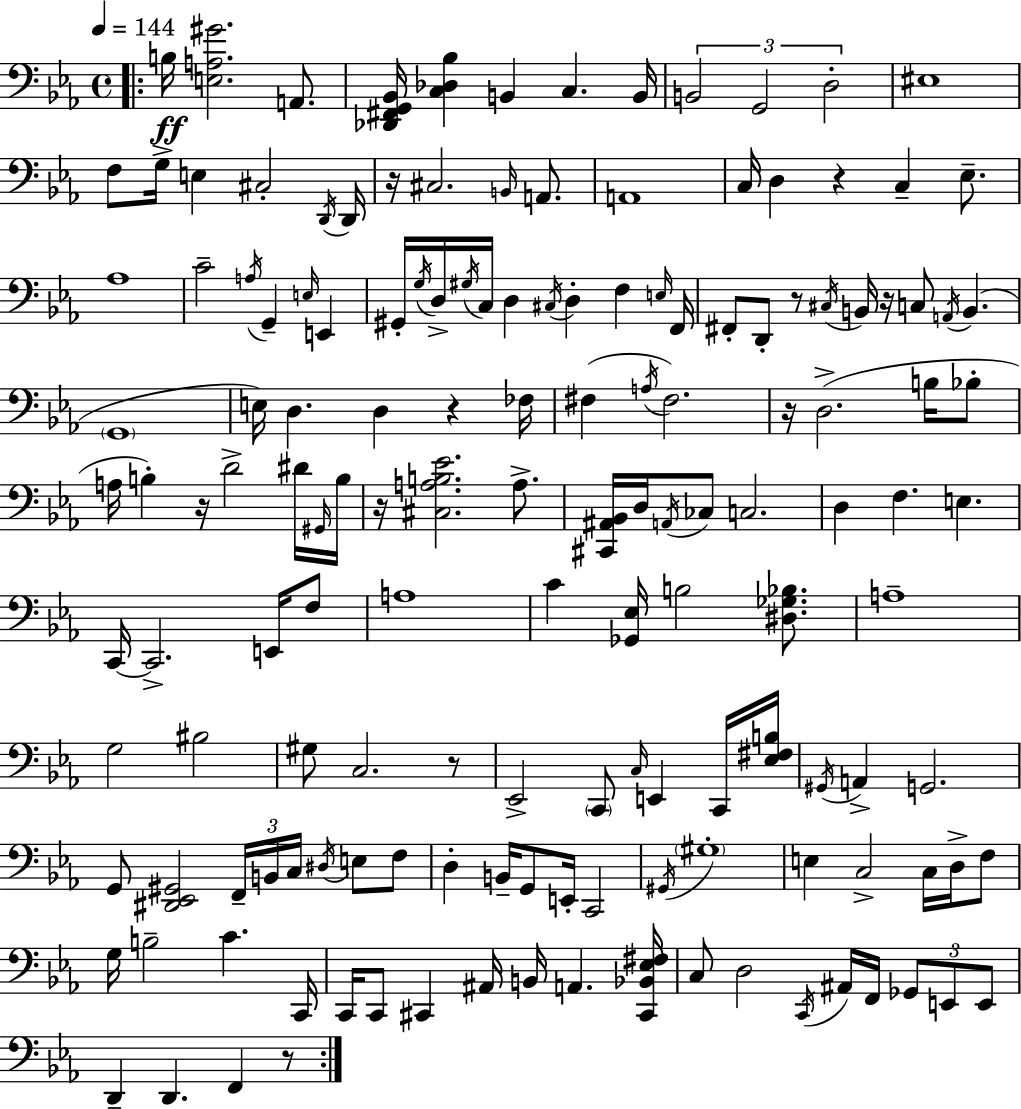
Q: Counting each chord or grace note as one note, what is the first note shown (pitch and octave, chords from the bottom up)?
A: B3